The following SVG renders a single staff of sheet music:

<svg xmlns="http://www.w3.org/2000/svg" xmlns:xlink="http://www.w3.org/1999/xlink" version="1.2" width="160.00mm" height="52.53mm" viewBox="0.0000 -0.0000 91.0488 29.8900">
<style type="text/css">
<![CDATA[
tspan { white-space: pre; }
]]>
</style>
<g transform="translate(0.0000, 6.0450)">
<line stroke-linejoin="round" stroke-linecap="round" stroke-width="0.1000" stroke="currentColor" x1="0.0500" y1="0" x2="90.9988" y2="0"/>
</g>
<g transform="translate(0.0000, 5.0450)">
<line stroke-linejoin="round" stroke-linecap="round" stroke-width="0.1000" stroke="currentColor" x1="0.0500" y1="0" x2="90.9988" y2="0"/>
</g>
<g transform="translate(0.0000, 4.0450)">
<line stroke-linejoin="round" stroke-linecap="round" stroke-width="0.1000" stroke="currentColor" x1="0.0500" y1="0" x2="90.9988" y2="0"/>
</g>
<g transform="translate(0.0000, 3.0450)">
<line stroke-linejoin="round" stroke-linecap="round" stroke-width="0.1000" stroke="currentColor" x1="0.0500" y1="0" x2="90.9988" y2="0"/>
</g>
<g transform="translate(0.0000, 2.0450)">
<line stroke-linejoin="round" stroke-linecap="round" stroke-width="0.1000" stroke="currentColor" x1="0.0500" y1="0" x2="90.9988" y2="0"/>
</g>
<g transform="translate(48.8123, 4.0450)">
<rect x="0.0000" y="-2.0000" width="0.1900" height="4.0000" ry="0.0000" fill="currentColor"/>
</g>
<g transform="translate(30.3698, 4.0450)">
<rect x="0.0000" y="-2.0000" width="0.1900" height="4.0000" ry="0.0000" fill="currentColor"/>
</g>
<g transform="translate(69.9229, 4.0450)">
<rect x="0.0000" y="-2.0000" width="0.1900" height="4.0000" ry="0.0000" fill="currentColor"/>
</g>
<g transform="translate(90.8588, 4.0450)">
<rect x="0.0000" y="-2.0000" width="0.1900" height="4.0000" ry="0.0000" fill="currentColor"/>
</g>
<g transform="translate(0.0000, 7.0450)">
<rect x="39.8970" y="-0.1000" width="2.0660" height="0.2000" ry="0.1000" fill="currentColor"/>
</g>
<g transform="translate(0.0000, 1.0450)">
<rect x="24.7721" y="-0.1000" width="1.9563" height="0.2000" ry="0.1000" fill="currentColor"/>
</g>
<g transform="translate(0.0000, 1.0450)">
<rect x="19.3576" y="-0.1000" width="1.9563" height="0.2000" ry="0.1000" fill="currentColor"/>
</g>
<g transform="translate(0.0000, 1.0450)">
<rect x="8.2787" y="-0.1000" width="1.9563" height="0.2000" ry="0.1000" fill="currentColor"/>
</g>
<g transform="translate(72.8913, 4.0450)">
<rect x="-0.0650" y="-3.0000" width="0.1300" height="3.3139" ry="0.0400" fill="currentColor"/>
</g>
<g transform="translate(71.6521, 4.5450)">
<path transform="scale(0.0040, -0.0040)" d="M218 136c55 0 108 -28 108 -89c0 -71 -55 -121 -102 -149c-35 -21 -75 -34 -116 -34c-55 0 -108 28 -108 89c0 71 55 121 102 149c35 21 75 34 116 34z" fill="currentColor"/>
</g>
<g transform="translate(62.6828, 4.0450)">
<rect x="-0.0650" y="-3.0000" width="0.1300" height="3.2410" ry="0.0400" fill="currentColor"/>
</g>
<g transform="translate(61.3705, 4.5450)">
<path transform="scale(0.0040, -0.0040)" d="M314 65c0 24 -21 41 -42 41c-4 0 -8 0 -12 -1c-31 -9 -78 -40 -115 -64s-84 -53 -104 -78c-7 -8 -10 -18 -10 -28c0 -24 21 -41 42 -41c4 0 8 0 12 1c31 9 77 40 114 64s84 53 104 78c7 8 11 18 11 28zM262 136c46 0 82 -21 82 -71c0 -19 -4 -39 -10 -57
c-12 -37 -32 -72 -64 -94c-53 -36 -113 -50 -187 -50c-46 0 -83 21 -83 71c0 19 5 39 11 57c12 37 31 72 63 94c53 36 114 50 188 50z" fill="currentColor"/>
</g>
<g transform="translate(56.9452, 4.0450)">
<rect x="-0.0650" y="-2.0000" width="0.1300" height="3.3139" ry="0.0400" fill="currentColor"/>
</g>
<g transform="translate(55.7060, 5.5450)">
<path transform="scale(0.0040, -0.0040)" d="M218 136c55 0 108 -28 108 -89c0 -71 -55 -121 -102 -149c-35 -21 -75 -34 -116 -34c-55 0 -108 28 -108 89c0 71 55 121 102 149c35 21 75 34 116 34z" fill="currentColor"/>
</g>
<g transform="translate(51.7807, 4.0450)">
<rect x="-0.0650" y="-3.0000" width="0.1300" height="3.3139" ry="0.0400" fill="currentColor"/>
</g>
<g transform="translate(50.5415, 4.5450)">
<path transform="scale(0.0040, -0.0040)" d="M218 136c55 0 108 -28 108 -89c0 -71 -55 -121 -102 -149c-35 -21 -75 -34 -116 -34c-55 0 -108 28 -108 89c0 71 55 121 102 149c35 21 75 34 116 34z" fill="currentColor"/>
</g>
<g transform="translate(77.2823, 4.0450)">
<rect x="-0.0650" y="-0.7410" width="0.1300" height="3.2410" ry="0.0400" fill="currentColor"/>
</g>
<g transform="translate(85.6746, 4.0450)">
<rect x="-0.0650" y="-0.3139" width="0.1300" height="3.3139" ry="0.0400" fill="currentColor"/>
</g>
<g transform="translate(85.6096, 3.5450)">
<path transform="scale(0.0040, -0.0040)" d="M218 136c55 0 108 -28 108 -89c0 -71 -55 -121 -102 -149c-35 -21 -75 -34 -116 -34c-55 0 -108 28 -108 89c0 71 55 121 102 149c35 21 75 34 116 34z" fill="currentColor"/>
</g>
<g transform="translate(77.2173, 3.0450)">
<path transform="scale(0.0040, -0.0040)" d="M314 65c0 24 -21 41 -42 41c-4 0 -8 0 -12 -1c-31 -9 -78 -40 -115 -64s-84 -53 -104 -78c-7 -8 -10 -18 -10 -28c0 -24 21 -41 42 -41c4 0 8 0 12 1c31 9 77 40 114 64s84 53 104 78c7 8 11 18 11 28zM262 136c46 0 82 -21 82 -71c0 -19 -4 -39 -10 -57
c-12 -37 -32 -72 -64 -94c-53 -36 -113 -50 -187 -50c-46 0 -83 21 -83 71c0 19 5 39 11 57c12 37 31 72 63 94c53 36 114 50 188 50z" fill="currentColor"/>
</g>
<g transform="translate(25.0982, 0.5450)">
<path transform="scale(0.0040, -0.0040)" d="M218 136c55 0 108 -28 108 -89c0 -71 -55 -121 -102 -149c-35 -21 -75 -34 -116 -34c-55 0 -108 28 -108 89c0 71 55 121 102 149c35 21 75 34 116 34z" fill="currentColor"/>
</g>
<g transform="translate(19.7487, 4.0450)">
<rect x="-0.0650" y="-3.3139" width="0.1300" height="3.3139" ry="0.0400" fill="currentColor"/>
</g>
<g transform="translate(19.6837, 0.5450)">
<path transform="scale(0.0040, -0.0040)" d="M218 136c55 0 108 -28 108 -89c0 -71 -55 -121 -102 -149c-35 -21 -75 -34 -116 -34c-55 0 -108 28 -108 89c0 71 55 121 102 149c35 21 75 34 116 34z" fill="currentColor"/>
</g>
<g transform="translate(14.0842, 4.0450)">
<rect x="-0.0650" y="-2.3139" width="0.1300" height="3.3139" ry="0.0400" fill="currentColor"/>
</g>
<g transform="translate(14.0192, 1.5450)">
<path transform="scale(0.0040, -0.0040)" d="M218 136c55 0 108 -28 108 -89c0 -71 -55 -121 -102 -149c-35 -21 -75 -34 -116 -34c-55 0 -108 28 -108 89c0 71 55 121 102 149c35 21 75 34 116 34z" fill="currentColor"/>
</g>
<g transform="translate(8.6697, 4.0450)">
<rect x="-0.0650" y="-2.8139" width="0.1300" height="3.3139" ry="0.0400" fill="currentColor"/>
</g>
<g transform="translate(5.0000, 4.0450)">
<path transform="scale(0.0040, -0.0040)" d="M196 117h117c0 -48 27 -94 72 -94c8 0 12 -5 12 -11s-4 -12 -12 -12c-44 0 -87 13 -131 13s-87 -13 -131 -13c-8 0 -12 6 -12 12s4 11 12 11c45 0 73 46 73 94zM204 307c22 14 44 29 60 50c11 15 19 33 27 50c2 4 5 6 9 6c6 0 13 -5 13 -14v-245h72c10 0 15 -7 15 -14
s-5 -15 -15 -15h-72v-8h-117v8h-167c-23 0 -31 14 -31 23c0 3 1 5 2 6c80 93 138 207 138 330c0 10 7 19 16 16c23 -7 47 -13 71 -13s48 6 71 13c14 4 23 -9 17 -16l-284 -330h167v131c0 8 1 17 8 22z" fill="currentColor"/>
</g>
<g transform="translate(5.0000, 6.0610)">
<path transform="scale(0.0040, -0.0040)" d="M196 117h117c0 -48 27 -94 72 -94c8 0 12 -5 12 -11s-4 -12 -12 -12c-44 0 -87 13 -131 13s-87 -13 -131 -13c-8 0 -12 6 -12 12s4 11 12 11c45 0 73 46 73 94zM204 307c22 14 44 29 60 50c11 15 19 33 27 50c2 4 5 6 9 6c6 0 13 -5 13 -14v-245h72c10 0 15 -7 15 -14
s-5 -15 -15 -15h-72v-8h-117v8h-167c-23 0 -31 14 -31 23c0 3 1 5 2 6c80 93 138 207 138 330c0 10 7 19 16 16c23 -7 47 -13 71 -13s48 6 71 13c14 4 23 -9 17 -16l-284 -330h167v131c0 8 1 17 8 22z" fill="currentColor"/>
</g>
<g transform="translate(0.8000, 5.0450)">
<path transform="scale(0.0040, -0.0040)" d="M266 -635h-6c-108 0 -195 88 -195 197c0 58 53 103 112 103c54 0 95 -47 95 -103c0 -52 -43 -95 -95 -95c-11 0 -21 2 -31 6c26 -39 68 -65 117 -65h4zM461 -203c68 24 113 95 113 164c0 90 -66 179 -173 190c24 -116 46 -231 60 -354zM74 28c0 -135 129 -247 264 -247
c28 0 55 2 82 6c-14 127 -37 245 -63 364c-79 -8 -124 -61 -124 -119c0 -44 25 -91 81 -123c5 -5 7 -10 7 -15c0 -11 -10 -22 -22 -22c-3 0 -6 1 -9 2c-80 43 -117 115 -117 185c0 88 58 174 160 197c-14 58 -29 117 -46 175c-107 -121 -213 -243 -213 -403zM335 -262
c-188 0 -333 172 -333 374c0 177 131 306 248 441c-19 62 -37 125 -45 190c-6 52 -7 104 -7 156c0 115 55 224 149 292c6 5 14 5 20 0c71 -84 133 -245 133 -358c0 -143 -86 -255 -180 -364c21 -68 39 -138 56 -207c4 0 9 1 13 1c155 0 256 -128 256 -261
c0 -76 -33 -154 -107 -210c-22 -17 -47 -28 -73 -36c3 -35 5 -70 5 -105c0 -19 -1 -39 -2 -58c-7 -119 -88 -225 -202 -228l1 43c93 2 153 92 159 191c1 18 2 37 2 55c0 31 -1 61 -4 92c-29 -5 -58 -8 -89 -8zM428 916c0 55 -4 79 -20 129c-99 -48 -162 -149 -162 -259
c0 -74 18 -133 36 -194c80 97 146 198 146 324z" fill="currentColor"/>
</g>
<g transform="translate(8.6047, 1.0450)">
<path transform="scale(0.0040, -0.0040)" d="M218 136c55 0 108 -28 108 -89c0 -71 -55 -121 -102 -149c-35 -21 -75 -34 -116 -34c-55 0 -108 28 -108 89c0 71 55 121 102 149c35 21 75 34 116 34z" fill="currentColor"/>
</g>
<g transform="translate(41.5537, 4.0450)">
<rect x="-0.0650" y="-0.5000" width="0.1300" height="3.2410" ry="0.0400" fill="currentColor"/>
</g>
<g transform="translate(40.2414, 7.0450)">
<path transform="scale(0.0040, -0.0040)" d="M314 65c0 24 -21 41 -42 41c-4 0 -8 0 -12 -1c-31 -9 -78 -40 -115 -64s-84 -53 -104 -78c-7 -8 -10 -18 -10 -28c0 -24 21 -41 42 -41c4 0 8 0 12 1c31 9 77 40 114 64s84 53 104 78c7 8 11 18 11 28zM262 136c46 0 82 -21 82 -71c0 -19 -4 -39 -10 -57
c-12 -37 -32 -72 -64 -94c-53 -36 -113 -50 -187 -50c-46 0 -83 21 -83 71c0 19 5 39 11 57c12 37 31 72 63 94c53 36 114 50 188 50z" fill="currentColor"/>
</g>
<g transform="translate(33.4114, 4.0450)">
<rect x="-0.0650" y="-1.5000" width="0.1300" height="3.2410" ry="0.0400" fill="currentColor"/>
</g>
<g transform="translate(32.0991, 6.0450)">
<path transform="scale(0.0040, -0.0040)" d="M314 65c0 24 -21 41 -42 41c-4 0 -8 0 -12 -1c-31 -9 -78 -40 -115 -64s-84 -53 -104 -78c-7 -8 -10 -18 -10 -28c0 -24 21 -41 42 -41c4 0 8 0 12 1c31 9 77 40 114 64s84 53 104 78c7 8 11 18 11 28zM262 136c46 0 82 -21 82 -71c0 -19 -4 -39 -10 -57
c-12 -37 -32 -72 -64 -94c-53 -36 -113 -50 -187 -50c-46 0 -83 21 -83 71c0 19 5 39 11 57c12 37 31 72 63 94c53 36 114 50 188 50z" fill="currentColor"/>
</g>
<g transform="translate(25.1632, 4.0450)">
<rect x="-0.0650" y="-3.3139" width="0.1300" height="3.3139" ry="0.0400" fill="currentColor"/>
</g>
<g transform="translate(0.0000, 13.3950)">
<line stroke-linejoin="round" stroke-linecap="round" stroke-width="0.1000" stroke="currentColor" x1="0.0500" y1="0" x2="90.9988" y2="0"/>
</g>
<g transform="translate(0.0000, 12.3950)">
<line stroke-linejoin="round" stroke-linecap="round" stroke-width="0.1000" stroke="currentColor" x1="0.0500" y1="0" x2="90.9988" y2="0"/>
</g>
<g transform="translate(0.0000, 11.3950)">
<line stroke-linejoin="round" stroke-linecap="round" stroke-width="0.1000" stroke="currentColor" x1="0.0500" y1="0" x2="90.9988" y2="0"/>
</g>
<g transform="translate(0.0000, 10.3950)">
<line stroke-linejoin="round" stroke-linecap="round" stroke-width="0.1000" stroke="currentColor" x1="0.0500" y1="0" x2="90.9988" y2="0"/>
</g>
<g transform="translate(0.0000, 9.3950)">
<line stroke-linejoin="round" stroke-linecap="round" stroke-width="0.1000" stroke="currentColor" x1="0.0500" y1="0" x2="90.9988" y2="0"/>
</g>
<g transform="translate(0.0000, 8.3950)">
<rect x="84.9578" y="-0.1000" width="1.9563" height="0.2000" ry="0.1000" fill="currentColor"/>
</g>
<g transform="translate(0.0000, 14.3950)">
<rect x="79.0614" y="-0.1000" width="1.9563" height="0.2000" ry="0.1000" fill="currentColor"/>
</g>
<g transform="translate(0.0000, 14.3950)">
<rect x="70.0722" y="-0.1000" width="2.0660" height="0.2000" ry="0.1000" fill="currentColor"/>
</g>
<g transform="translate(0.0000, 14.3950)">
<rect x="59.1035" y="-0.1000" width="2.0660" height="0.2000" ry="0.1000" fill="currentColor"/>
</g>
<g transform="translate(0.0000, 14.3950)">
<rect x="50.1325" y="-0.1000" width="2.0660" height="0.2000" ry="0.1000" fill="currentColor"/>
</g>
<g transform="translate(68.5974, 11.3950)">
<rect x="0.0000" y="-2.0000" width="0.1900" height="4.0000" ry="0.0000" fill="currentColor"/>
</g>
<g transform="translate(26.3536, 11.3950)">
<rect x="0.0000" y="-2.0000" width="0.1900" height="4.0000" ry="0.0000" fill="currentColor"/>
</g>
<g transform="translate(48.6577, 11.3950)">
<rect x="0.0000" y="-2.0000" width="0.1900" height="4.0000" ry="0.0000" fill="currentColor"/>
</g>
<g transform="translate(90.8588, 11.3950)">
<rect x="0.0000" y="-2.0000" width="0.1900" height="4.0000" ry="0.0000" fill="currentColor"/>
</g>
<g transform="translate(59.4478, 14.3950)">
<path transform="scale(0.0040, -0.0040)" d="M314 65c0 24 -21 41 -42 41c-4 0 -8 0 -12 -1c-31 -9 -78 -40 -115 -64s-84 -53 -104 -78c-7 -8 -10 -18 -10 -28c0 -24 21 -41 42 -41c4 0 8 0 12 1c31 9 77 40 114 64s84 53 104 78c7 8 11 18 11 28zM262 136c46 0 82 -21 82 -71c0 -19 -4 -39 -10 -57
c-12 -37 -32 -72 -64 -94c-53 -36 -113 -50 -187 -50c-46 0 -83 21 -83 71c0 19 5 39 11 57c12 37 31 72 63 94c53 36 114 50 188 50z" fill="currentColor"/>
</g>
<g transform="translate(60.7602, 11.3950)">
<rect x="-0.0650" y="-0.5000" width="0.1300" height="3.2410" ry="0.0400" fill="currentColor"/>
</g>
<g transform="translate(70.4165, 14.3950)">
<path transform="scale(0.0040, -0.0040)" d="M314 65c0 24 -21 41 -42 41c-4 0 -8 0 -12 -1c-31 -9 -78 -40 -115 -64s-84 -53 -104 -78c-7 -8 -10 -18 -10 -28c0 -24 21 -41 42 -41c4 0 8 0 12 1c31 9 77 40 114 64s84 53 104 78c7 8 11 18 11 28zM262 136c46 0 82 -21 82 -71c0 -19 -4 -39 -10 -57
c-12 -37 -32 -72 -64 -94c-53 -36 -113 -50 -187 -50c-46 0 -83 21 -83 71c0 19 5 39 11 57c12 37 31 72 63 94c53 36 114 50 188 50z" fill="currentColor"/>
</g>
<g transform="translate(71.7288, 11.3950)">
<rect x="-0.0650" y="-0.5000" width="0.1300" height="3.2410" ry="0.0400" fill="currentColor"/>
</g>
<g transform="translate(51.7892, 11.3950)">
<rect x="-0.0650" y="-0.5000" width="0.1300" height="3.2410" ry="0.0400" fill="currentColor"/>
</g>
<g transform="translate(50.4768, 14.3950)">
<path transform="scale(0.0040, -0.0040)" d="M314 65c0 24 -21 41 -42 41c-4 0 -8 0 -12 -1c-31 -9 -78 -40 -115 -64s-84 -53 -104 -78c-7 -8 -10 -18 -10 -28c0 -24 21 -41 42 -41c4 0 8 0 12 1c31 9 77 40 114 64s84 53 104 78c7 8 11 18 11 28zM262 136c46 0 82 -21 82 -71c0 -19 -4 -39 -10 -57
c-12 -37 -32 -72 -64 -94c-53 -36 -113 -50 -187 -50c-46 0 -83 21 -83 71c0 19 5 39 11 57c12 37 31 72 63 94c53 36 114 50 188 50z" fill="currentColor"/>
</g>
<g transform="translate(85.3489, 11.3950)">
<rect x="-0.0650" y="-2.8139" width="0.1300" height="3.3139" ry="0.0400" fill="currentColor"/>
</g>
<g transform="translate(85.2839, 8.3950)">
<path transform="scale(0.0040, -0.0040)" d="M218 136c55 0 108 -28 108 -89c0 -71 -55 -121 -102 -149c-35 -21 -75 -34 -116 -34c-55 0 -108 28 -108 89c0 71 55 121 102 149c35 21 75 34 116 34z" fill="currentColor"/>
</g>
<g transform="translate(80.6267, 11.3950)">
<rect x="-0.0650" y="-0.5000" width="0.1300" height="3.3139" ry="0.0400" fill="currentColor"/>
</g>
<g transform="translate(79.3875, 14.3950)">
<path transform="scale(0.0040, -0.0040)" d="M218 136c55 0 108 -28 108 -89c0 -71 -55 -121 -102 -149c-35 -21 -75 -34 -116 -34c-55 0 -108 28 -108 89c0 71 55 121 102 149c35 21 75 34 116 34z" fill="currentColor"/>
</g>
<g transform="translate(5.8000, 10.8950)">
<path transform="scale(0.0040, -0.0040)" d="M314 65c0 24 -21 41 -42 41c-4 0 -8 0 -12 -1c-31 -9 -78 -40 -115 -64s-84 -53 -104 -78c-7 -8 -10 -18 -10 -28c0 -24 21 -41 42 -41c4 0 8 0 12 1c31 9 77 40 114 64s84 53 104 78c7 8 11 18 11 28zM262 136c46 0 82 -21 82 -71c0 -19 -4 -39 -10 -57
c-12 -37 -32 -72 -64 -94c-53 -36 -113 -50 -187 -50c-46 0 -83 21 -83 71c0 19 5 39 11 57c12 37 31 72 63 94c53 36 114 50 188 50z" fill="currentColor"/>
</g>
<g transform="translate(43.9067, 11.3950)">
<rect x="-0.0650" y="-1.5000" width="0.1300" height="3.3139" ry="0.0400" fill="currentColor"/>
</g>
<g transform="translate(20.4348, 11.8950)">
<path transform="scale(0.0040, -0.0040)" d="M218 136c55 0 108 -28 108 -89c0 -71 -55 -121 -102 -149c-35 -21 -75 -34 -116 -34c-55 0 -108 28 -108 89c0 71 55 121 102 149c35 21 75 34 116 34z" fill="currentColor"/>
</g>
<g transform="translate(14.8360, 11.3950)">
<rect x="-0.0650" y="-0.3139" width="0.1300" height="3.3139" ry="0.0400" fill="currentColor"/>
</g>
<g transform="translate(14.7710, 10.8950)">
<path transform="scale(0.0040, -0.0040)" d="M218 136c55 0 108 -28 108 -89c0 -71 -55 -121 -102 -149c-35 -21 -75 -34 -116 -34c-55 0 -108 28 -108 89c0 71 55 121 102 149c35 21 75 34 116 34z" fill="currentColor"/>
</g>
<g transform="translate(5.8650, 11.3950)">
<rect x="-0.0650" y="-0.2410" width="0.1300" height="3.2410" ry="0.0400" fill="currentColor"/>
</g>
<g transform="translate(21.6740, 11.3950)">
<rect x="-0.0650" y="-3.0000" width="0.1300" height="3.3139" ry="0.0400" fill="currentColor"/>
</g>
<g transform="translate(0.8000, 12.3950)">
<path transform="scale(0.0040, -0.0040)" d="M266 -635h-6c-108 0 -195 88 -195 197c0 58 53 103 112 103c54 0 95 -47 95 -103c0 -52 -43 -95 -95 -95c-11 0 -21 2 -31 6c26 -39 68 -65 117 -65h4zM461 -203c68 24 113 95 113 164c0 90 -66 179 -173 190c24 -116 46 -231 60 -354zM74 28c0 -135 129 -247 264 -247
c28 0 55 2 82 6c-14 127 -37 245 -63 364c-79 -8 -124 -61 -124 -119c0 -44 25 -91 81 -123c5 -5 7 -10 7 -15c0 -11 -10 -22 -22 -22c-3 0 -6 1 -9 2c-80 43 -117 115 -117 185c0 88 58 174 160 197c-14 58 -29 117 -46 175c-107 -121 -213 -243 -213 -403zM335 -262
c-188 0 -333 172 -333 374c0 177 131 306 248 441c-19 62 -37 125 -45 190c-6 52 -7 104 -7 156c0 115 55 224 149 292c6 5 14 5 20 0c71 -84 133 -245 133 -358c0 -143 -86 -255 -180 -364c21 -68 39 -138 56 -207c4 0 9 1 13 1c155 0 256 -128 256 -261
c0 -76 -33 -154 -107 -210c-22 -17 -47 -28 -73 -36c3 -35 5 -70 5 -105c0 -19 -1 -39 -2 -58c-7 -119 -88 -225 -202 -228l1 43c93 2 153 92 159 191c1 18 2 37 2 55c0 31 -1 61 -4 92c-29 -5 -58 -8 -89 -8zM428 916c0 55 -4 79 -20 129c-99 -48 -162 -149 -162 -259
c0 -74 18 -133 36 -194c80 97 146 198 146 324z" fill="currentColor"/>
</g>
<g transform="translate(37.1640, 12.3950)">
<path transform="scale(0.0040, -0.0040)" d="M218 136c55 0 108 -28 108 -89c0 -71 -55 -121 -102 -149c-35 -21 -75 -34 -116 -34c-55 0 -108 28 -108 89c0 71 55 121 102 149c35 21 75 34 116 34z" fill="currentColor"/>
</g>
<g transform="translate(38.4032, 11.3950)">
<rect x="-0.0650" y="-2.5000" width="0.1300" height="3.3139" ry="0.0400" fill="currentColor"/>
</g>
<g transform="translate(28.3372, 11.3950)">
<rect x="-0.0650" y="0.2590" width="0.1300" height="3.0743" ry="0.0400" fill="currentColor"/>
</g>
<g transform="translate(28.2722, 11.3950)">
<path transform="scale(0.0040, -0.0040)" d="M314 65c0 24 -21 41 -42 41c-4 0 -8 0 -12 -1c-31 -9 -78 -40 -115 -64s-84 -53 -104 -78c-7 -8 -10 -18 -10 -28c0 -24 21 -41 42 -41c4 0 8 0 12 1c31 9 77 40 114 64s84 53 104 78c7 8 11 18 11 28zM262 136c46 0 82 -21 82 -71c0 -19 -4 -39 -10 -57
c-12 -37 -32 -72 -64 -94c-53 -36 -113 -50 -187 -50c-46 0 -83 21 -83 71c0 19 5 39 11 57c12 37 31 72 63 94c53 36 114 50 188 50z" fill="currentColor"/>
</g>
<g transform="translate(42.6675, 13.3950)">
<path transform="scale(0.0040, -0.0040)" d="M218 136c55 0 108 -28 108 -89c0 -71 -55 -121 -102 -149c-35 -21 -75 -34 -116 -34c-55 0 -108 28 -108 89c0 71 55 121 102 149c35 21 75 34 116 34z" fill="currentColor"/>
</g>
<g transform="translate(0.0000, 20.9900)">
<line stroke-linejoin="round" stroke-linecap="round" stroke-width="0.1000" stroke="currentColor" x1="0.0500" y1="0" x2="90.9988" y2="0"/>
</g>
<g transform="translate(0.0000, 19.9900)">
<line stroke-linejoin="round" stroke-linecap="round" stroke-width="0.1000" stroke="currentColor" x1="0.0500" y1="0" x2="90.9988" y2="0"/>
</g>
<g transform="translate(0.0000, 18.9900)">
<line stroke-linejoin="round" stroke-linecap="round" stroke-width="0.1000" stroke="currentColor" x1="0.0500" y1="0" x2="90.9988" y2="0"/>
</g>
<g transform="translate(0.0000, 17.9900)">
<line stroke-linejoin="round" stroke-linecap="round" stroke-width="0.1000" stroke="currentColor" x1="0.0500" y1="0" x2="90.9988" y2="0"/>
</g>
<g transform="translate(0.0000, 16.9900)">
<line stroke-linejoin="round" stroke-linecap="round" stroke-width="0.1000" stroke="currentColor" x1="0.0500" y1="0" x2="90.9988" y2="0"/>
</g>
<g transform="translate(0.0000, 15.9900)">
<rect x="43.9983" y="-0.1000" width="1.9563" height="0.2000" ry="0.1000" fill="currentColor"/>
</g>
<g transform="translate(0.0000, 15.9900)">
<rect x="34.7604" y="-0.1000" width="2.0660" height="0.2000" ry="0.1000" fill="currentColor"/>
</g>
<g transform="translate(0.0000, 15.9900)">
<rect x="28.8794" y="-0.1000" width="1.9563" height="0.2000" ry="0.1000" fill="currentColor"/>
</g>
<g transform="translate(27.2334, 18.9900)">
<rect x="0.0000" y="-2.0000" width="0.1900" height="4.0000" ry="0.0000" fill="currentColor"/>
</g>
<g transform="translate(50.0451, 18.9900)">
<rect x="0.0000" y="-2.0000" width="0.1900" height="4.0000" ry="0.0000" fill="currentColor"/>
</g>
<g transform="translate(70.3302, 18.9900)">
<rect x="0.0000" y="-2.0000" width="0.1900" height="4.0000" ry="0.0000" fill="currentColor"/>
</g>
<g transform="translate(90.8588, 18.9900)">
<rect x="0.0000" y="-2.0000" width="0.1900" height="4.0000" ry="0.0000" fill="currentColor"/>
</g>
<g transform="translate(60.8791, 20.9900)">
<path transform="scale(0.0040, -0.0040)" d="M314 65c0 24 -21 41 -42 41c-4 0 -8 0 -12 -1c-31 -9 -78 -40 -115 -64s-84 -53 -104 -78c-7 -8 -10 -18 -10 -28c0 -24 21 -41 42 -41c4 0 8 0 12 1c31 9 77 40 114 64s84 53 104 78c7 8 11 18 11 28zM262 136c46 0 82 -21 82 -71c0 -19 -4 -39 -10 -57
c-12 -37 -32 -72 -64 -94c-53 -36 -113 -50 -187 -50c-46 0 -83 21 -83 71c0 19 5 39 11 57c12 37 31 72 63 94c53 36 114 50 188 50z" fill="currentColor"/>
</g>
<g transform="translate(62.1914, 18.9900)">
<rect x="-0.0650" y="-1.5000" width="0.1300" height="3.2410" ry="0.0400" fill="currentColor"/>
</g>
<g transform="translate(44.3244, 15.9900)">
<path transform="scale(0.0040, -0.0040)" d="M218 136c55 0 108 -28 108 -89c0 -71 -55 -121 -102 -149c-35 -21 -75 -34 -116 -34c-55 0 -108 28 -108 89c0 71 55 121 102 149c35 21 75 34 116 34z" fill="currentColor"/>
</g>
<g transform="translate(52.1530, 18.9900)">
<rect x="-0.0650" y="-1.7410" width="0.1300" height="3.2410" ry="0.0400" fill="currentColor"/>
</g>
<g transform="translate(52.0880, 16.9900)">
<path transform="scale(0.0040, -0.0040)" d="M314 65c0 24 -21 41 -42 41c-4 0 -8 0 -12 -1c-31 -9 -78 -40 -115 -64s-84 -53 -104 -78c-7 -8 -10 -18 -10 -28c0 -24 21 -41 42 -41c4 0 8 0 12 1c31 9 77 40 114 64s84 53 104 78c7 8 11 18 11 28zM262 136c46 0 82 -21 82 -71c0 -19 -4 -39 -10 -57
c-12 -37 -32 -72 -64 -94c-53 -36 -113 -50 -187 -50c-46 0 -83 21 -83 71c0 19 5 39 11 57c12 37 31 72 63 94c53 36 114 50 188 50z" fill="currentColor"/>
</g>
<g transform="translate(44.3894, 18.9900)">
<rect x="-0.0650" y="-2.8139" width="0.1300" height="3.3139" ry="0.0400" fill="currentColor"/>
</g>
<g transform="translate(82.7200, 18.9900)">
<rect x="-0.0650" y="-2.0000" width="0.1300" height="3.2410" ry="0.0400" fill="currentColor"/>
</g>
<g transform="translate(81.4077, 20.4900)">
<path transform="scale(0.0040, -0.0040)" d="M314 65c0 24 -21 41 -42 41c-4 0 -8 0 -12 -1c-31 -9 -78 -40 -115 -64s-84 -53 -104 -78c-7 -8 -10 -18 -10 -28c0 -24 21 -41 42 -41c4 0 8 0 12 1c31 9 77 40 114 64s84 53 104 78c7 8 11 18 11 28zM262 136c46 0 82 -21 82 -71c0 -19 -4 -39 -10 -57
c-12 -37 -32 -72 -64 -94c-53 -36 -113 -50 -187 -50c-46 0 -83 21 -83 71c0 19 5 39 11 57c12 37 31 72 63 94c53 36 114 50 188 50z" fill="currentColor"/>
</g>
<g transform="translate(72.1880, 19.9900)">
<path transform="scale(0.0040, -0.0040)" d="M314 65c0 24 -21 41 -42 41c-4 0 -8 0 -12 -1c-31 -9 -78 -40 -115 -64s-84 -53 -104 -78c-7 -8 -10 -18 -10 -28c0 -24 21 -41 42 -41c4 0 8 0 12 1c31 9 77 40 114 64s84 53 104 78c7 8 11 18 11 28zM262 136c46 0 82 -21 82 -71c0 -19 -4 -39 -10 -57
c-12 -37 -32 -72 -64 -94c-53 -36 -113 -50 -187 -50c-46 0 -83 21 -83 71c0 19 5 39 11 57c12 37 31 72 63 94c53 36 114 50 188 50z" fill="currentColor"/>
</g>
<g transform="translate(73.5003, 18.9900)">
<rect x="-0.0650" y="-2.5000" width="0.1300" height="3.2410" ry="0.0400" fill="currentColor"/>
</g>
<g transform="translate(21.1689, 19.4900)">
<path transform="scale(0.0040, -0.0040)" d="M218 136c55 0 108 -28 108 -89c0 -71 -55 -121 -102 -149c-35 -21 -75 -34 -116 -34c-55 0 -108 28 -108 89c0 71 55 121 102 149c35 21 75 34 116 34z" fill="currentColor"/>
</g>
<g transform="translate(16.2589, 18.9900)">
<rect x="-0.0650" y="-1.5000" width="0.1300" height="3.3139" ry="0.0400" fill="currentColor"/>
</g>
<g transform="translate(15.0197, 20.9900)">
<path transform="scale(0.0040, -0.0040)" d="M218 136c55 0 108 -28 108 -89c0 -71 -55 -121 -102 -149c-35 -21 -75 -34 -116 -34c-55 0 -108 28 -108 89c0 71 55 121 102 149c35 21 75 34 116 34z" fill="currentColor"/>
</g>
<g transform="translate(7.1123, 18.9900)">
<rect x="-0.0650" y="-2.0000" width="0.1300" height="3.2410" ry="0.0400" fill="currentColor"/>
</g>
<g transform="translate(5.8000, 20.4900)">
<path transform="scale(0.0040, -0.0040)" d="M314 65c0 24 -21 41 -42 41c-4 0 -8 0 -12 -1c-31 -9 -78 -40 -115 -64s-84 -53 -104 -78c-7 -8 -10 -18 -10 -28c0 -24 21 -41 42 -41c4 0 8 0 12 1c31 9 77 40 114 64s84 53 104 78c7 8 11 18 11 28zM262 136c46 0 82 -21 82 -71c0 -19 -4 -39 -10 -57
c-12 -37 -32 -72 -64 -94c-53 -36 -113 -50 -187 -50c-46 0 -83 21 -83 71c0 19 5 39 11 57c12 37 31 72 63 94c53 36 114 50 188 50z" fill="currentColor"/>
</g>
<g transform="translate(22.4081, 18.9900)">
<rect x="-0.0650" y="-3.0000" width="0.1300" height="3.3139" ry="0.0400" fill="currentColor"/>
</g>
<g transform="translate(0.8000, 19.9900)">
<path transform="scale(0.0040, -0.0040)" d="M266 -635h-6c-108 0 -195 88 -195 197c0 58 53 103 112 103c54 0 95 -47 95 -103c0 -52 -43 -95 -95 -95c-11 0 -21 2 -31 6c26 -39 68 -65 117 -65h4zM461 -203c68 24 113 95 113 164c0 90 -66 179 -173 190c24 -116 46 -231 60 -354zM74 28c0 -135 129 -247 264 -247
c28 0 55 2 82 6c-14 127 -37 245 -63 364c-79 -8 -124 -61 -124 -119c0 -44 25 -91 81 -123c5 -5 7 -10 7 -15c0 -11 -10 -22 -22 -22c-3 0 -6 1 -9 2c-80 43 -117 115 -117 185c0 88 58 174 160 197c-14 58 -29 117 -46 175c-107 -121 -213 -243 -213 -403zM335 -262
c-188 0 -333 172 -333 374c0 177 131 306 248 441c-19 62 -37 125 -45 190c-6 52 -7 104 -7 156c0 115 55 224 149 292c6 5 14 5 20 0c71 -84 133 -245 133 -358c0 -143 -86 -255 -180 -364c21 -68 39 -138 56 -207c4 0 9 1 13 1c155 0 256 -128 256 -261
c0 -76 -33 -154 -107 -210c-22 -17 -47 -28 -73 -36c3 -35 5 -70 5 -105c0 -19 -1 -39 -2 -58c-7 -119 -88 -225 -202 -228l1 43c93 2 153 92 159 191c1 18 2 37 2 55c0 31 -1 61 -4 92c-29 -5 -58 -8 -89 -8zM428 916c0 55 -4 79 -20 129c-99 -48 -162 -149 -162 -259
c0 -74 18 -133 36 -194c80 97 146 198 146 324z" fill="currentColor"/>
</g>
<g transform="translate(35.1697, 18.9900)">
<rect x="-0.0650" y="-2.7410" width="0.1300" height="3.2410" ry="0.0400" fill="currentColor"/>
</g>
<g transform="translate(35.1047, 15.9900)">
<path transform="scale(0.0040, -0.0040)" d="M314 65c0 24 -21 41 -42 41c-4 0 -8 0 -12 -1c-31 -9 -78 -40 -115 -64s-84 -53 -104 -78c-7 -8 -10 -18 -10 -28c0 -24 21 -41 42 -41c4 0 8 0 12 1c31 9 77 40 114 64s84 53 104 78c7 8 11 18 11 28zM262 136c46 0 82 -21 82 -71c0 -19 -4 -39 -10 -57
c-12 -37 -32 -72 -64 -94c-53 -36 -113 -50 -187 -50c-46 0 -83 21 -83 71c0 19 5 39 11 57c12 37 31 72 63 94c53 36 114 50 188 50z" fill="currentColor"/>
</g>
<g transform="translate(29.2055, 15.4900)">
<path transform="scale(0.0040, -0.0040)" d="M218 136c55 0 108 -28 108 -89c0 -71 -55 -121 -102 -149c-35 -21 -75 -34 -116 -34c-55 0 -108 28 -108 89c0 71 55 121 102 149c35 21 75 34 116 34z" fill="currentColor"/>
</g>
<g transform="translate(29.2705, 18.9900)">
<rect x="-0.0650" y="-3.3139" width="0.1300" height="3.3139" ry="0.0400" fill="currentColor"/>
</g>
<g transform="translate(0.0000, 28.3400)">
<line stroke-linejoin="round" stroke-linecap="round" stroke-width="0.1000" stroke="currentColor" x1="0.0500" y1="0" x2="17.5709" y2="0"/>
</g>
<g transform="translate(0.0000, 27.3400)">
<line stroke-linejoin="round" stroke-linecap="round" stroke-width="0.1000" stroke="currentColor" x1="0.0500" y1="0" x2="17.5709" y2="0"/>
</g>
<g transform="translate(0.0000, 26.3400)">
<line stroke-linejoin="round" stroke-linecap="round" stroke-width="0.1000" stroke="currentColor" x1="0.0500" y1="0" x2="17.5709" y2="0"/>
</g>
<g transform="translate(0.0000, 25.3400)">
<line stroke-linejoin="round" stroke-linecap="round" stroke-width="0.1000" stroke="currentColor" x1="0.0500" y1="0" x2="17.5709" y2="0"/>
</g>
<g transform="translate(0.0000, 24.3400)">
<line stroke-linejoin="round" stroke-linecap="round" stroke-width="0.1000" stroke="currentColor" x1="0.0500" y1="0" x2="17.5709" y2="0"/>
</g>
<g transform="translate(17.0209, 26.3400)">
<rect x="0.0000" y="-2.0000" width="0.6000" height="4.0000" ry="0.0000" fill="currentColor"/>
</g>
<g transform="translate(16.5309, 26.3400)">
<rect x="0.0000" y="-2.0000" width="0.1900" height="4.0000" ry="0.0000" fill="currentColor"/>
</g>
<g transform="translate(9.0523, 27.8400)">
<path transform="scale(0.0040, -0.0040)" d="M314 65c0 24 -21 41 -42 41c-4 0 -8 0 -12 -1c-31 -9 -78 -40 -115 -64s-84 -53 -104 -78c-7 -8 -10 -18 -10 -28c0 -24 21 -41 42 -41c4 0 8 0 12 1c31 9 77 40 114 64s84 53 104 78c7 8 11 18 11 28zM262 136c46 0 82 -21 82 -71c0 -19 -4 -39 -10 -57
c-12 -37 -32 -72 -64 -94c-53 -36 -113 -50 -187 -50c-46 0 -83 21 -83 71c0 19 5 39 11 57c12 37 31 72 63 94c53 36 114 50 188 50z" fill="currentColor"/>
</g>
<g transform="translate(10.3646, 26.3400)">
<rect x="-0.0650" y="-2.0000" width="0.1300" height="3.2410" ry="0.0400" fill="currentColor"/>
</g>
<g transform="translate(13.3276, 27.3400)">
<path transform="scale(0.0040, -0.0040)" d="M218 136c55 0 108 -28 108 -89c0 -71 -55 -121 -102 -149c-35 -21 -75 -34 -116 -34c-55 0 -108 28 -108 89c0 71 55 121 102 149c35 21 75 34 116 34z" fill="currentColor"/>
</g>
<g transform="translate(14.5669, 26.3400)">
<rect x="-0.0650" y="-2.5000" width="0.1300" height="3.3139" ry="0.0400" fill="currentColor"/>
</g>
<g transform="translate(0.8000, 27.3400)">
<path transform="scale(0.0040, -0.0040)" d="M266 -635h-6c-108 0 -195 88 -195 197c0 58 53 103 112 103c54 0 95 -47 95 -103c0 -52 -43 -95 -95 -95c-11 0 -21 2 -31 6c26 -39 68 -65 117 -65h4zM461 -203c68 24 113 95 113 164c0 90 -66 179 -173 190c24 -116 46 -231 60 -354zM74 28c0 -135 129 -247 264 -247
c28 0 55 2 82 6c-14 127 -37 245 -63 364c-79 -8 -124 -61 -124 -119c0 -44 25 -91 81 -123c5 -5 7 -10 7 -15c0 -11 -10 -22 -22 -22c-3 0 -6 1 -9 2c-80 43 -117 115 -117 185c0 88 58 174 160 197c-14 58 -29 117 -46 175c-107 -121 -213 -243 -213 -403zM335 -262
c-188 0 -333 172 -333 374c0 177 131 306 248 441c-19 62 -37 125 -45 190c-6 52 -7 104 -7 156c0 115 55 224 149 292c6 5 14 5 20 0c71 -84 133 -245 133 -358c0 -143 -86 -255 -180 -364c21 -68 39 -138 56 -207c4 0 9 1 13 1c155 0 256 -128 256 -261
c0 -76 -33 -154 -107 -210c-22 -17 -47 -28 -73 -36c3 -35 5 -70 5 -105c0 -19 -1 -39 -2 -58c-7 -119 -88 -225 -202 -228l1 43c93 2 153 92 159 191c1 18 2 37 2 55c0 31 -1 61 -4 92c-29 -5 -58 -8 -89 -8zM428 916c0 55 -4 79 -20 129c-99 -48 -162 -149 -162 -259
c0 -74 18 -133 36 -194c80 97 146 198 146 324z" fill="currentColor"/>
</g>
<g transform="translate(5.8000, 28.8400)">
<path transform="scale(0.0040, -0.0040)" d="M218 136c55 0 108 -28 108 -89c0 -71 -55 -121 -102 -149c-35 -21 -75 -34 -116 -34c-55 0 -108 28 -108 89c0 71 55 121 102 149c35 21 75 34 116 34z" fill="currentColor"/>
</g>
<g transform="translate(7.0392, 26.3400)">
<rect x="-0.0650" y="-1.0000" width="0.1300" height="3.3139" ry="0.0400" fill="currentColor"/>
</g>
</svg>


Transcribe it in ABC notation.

X:1
T:
M:4/4
L:1/8
K:C
a2 g2 b2 b2 | E4 C4 | A2 F2 A4 | A2 d4 c2 |
c4 c2 A2 | B4 G2 E2 | C4 C4 | C4 C2 a2 |
F4 E2 A2 | b2 a4 a2 | f4 E4 | G4 F4 |
D2 F4 G2 |]